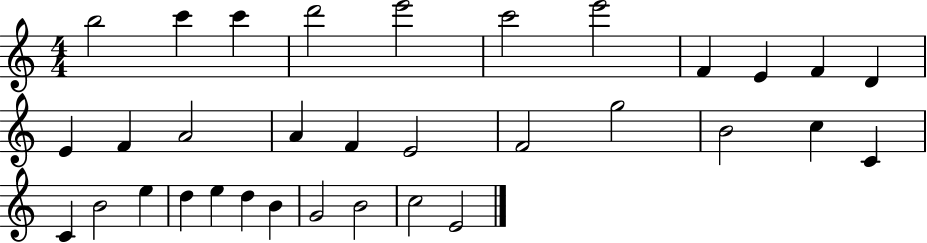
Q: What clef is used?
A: treble